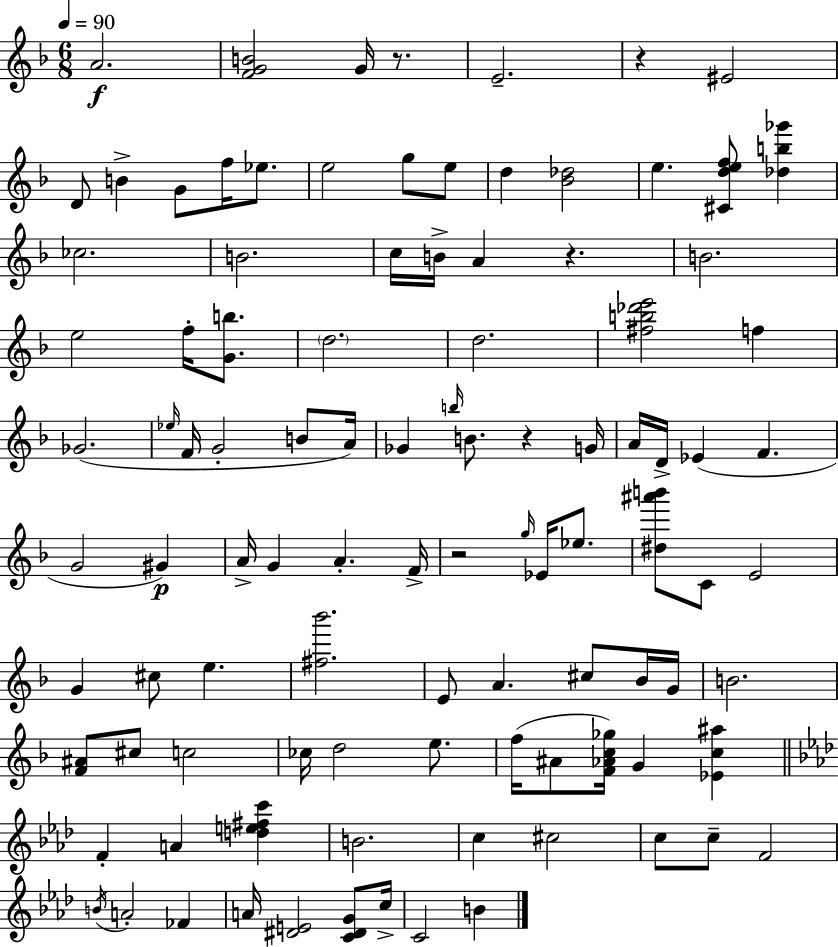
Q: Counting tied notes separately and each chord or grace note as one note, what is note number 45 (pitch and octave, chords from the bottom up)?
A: F4